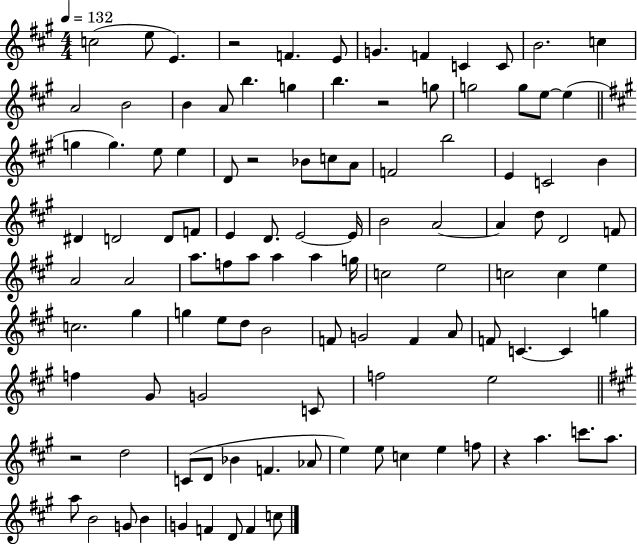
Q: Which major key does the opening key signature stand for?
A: A major